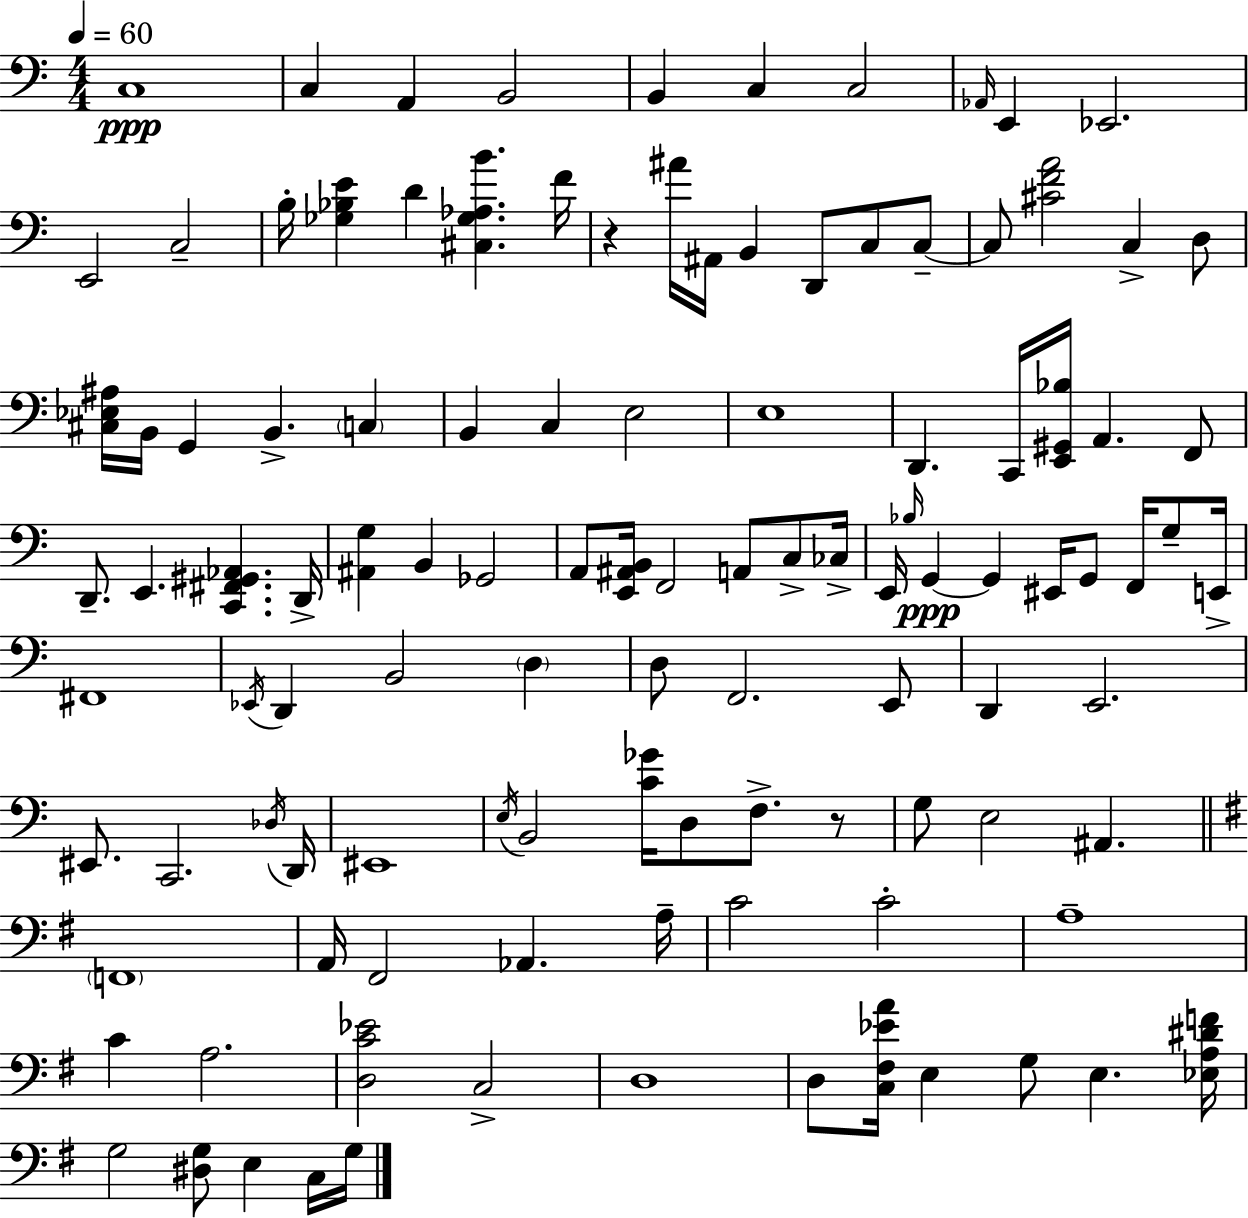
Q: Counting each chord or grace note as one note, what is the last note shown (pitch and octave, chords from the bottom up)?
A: G3